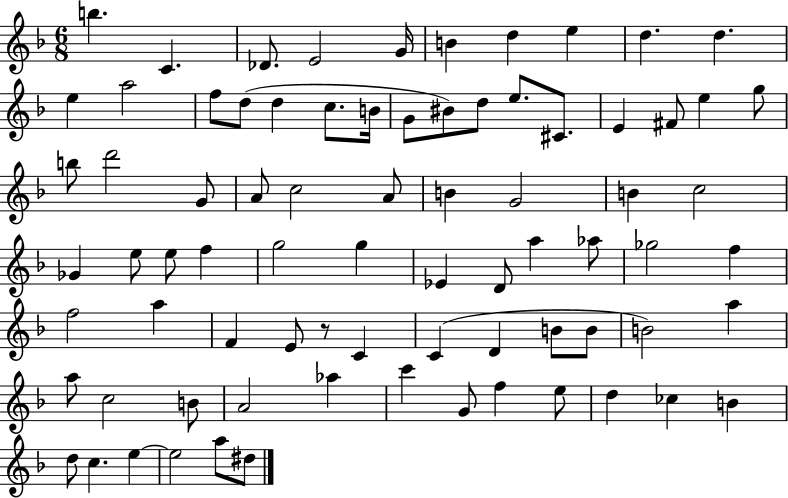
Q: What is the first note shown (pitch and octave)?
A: B5